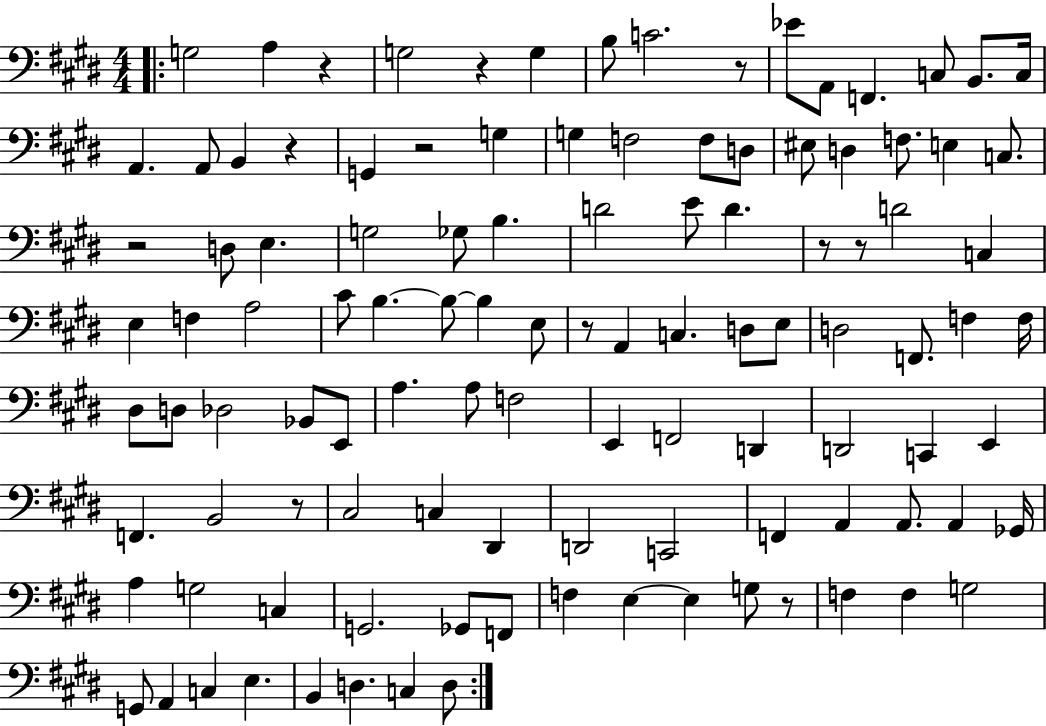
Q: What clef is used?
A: bass